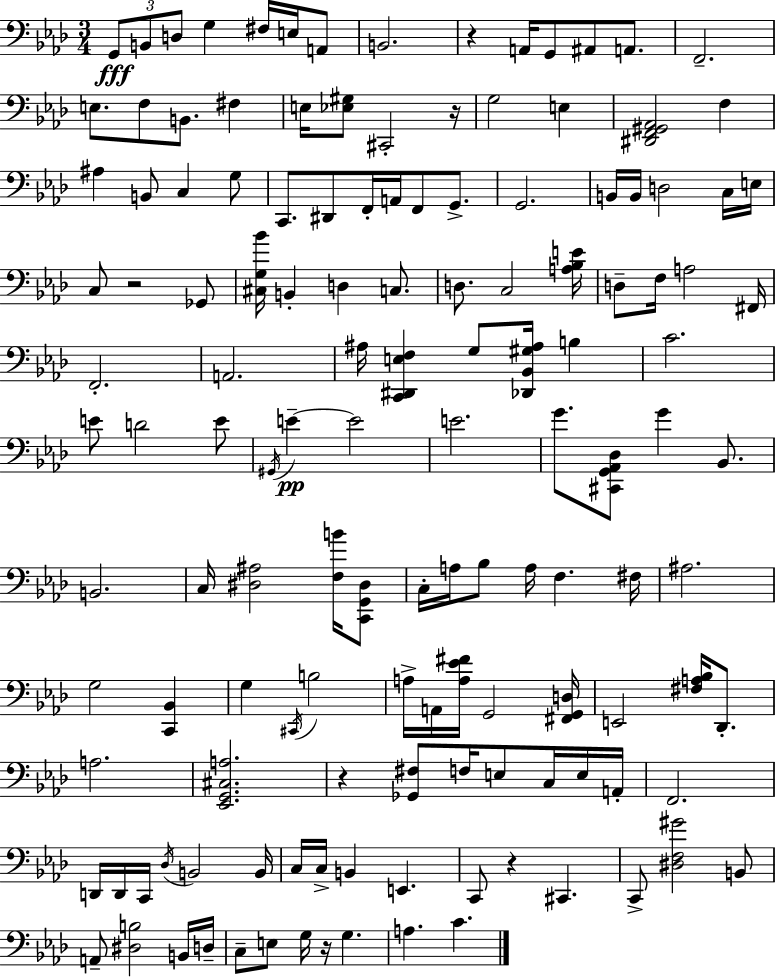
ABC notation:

X:1
T:
M:3/4
L:1/8
K:Ab clef=bass
(3!fff!G,, =B,, =D, G,2 ^F,/2 =E,/2 =A,, | =B,,6 | z2 =A,,/2 G,, ^A,, =A,,3/2 | !tenuto!F,,6 |
=E,3/2 F, =B,,3/2 ^F,2 | =E,/2 [_E,^G,] .^C,,4 z/2 | G,4 =E,2 | [^D,,F,,^G,,A,,]4 F,2 |
^A,2 =B,, C,2 G, | C,,3/2 ^D,, .F,,/2 =A,,/2 F,, !accent!G,,3/2 | G,,6 | =B,,/2 =B,,/2 =D,4 C,/2 =E,/2 |
C, z4 _G,, | [^C,G,B]/2 .=B,,2 =D,2 =C,3/2 | =D,3/2 C,4 [=A,B,=E]/2 | !tenuto!=D, F,/2 =A,4 ^F,,/2 |
.F,,6 | =A,,6 | ^A,/2 [C,,^D,,=E,F,]2 G, [_D,,B,,^G,^A,]/2 =B,2 | C6 |
=E =D4 =E | {/^G,,/2} !pp!!tenuto!=E2- =E4 | =E6 | G3/2 [^C,,G,,A,,D,] G2 B,,3/2 |
=B,,6 | C,/2 [^D,^A,]4 [F,=B]/2 [C,,G,,^D,] | .C,/2 =A,/2 B, =A,/2 F,3 ^F,/2 | ^A,6 |
G,4 [C,,B,,]2 | G,2 {/^C,,/2} =B,4 | !accent!=A,/2 =A,,/2 [=A,E^F]/2 G,,4 [^F,,G,,=D,]/2 | =E,,4 [^F,=A,B,]/2 .D,,3/2 |
=A,6 | [E,,G,,^C,=A,]6 | z2 [_G,,^F,] =F,/2 =E, C,/2 =E,/2 .=A,,/2 | F,,6 |
=D,,/2 =D,,/2 C,,/2 {/_D,/2} =B,,4 =B,,/2 | C,/2 !accent!C,/2 =B,,2 =E,,3 | C,, z2 ^C,,3 | !accent!C,, [^D,F,^G]4 =B,, |
!tenuto!=A,, [^D,=B,]4 =B,,/2 !tenuto!=D,/2 | !tenuto!C, =E, G,/2 z/2 G,3 | =A,3 C3 |]